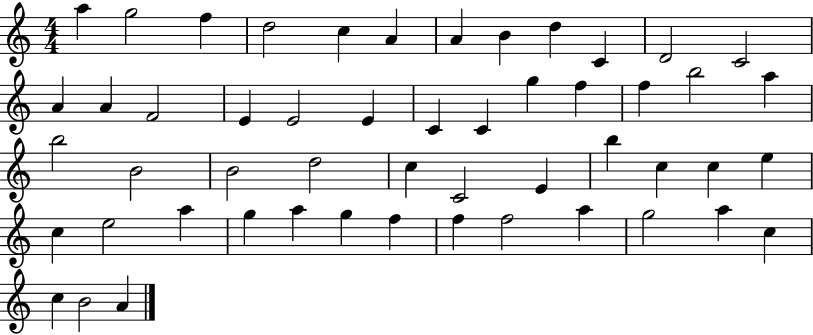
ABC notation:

X:1
T:
M:4/4
L:1/8
K:C
a2 g4 f2 | d4 c2 A2 | A2 B2 d2 C2 | D4 C4 |
A2 A2 F4 | E2 E4 E2 | C2 C2 g2 f2 | f2 b4 a2 |
b4 B4 | B4 d4 | c2 C4 E2 | b2 c2 c2 e2 |
c2 e4 a2 | g2 a2 g2 f2 | f2 f4 a2 | g4 a2 c2 |
c2 B4 A2 |]